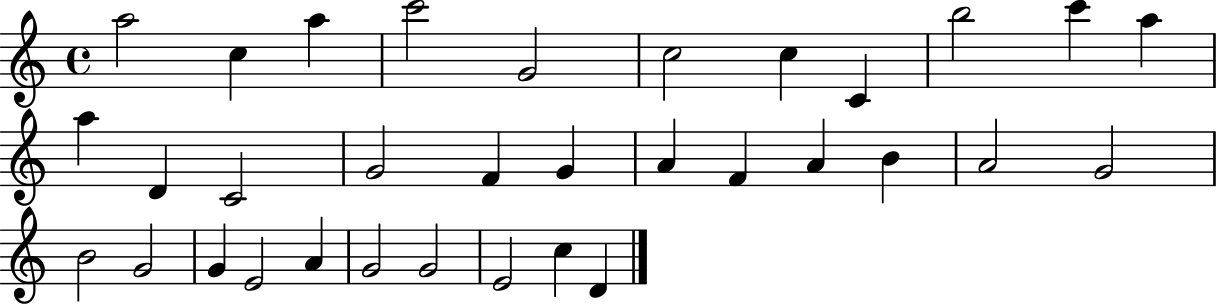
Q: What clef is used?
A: treble